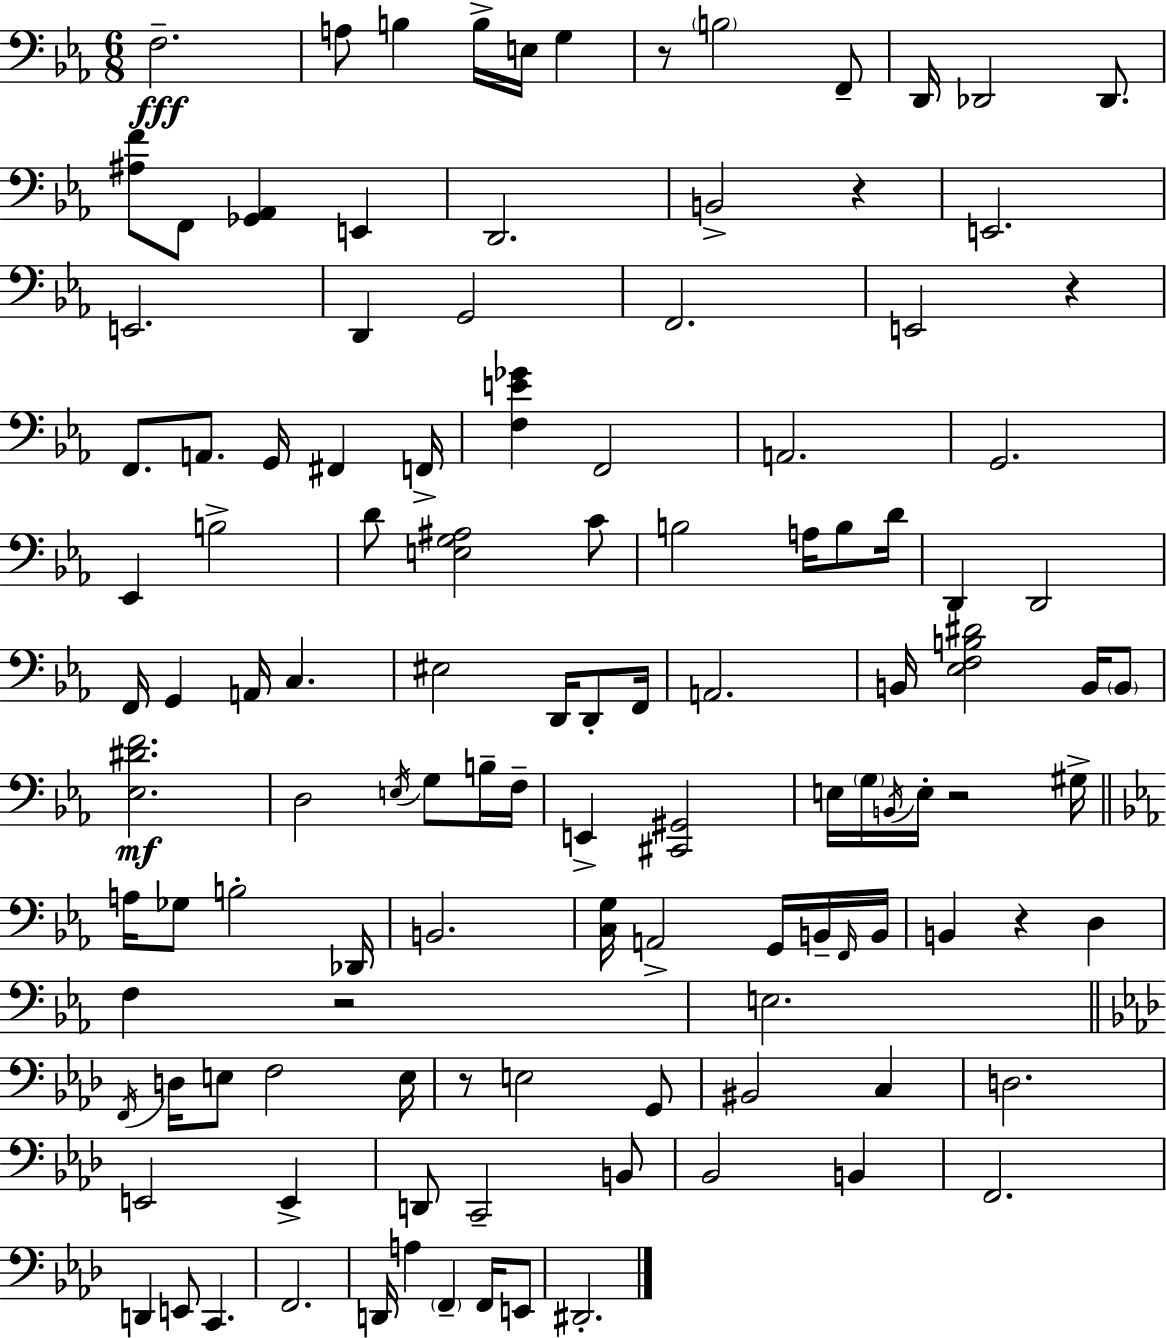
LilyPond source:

{
  \clef bass
  \numericTimeSignature
  \time 6/8
  \key c \minor
  f2.--\fff | a8 b4 b16-> e16 g4 | r8 \parenthesize b2 f,8-- | d,16 des,2 des,8. | \break <ais f'>8 f,8 <ges, aes,>4 e,4 | d,2. | b,2-> r4 | e,2. | \break e,2. | d,4 g,2 | f,2. | e,2 r4 | \break f,8. a,8. g,16 fis,4 f,16-> | <f e' ges'>4 f,2 | a,2. | g,2. | \break ees,4 b2-> | d'8 <e g ais>2 c'8 | b2 a16 b8 d'16 | d,4 d,2 | \break f,16 g,4 a,16 c4. | eis2 d,16 d,8-. f,16 | a,2. | b,16 <ees f b dis'>2 b,16 \parenthesize b,8 | \break <ees dis' f'>2.\mf | d2 \acciaccatura { e16 } g8 b16-- f16-- | e,4-> <cis, gis,>2 | e16 \parenthesize g16 \acciaccatura { b,16 } e16-. r2 gis16-> | \break \bar "||" \break \key ees \major a16 ges8 b2-. des,16 | b,2. | <c g>16 a,2-> g,16 b,16-- \grace { f,16 } b,16 | b,4 r4 d4 | \break f4 r2 | e2. | \bar "||" \break \key aes \major \acciaccatura { f,16 } d16 e8 f2 e16 | r8 e2 g,8 | bis,2 c4 | d2. | \break e,2 e,4-> | d,8 c,2-- b,8 | bes,2 b,4 | f,2. | \break d,4 e,8 c,4. | f,2. | d,16 a4 \parenthesize f,4-- f,16 e,8 | dis,2.-. | \break \bar "|."
}